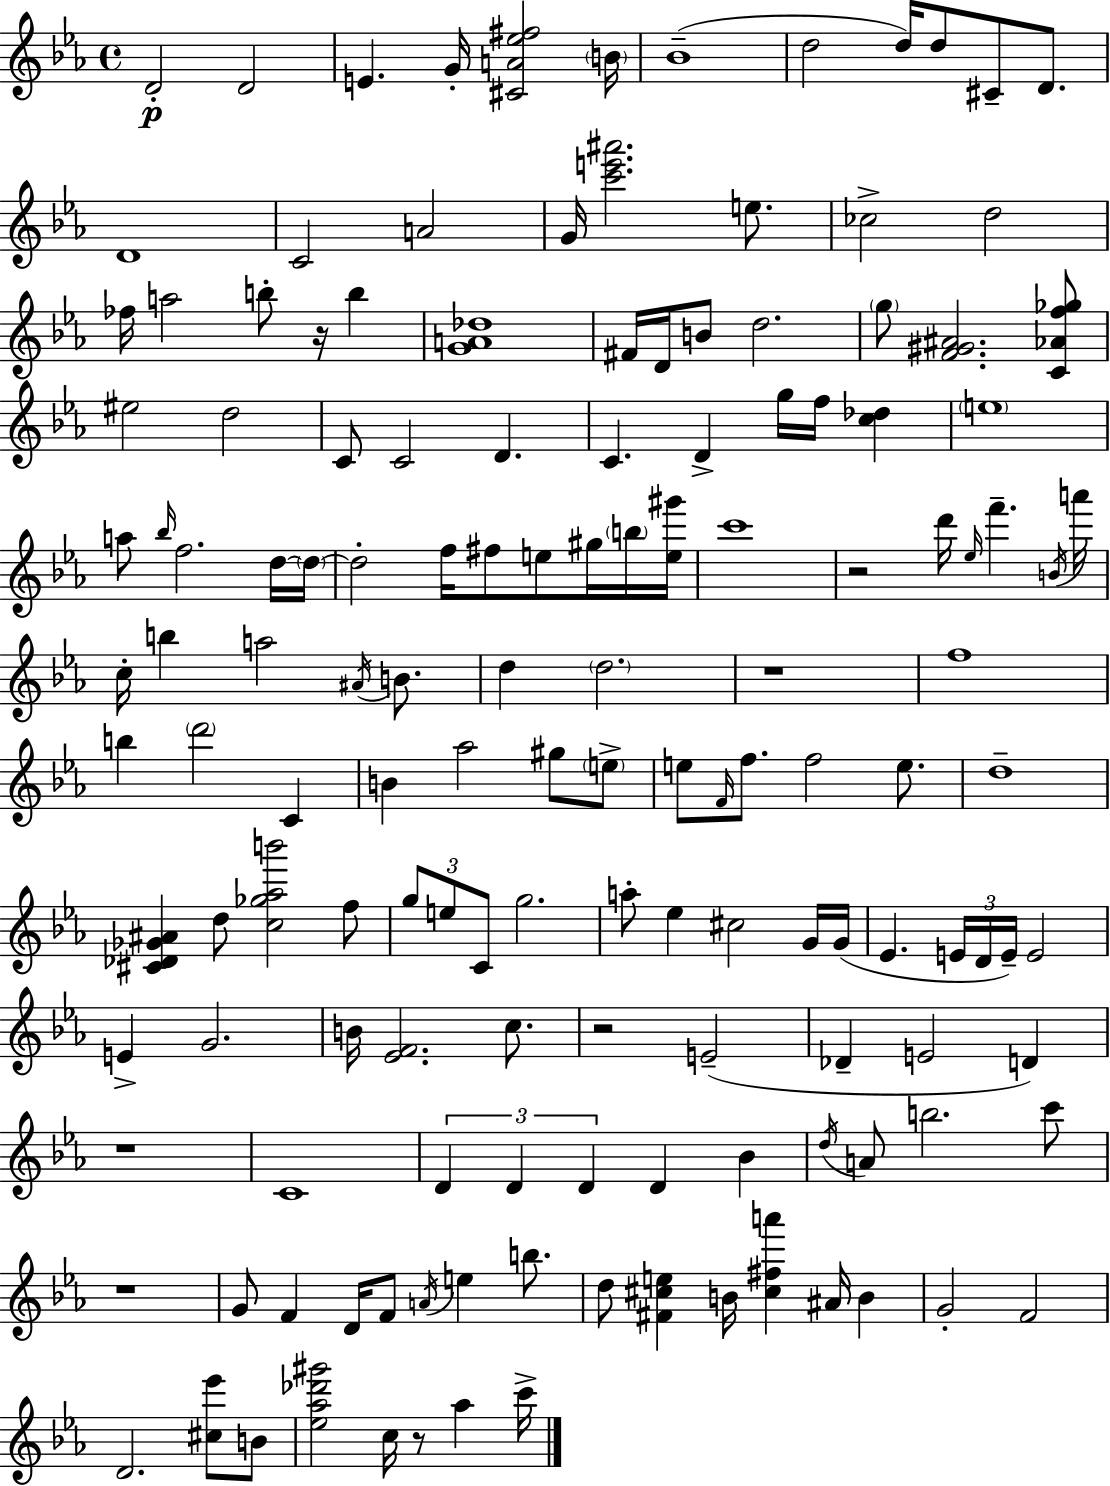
{
  \clef treble
  \time 4/4
  \defaultTimeSignature
  \key ees \major
  d'2-.\p d'2 | e'4. g'16-. <cis' a' ees'' fis''>2 \parenthesize b'16 | bes'1--( | d''2 d''16) d''8 cis'8-- d'8. | \break d'1 | c'2 a'2 | g'16 <c''' e''' ais'''>2. e''8. | ces''2-> d''2 | \break fes''16 a''2 b''8-. r16 b''4 | <g' a' des''>1 | fis'16 d'16 b'8 d''2. | \parenthesize g''8 <f' gis' ais'>2. <c' aes' f'' ges''>8 | \break eis''2 d''2 | c'8 c'2 d'4. | c'4. d'4-> g''16 f''16 <c'' des''>4 | \parenthesize e''1 | \break a''8 \grace { bes''16 } f''2. d''16~ \parenthesize d''16~ | d''2-. f''16 fis''8 e''8 gis''16 \parenthesize b''16 <e'' gis'''>16 | c'''1 | r2 d'''16 \grace { ees''16 } f'''4.-- \acciaccatura { b'16 } a'''16 | \break c''16-. b''4 a''2 \acciaccatura { ais'16 } b'8. | d''4 \parenthesize d''2. | r1 | f''1 | \break b''4 \parenthesize d'''2 c'4 | b'4 aes''2 gis''8 \parenthesize e''8-> | e''8 \grace { f'16 } f''8. f''2 e''8. | d''1-- | \break <cis' des' ges' ais'>4 d''8 <c'' ges'' aes'' b'''>2 f''8 | \tuplet 3/2 { g''8 e''8 c'8 } g''2. | a''8-. ees''4 cis''2 g'16 g'16( | ees'4. \tuplet 3/2 { e'16 d'16 e'16--) } e'2 | \break e'4-> g'2. | b'16 <ees' f'>2. c''8. | r2 e'2--( | des'4-- e'2 d'4) | \break r1 | c'1 | \tuplet 3/2 { d'4 d'4 d'4 } d'4 bes'4 | \acciaccatura { d''16 } a'8 b''2. c'''8 | \break r1 | g'8 f'4 d'16 f'8 \acciaccatura { a'16 } e''4 b''8. | d''8 <fis' cis'' e''>4 b'16 <cis'' fis'' a'''>4 ais'16 b'4 | g'2-. f'2 | \break d'2. <cis'' ees'''>8 b'8 | <ees'' aes'' des''' gis'''>2 c''16 r8 aes''4 c'''16-> | \bar "|."
}